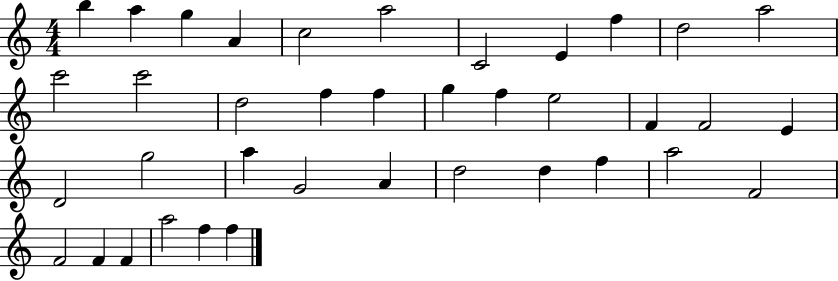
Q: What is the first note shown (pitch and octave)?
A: B5